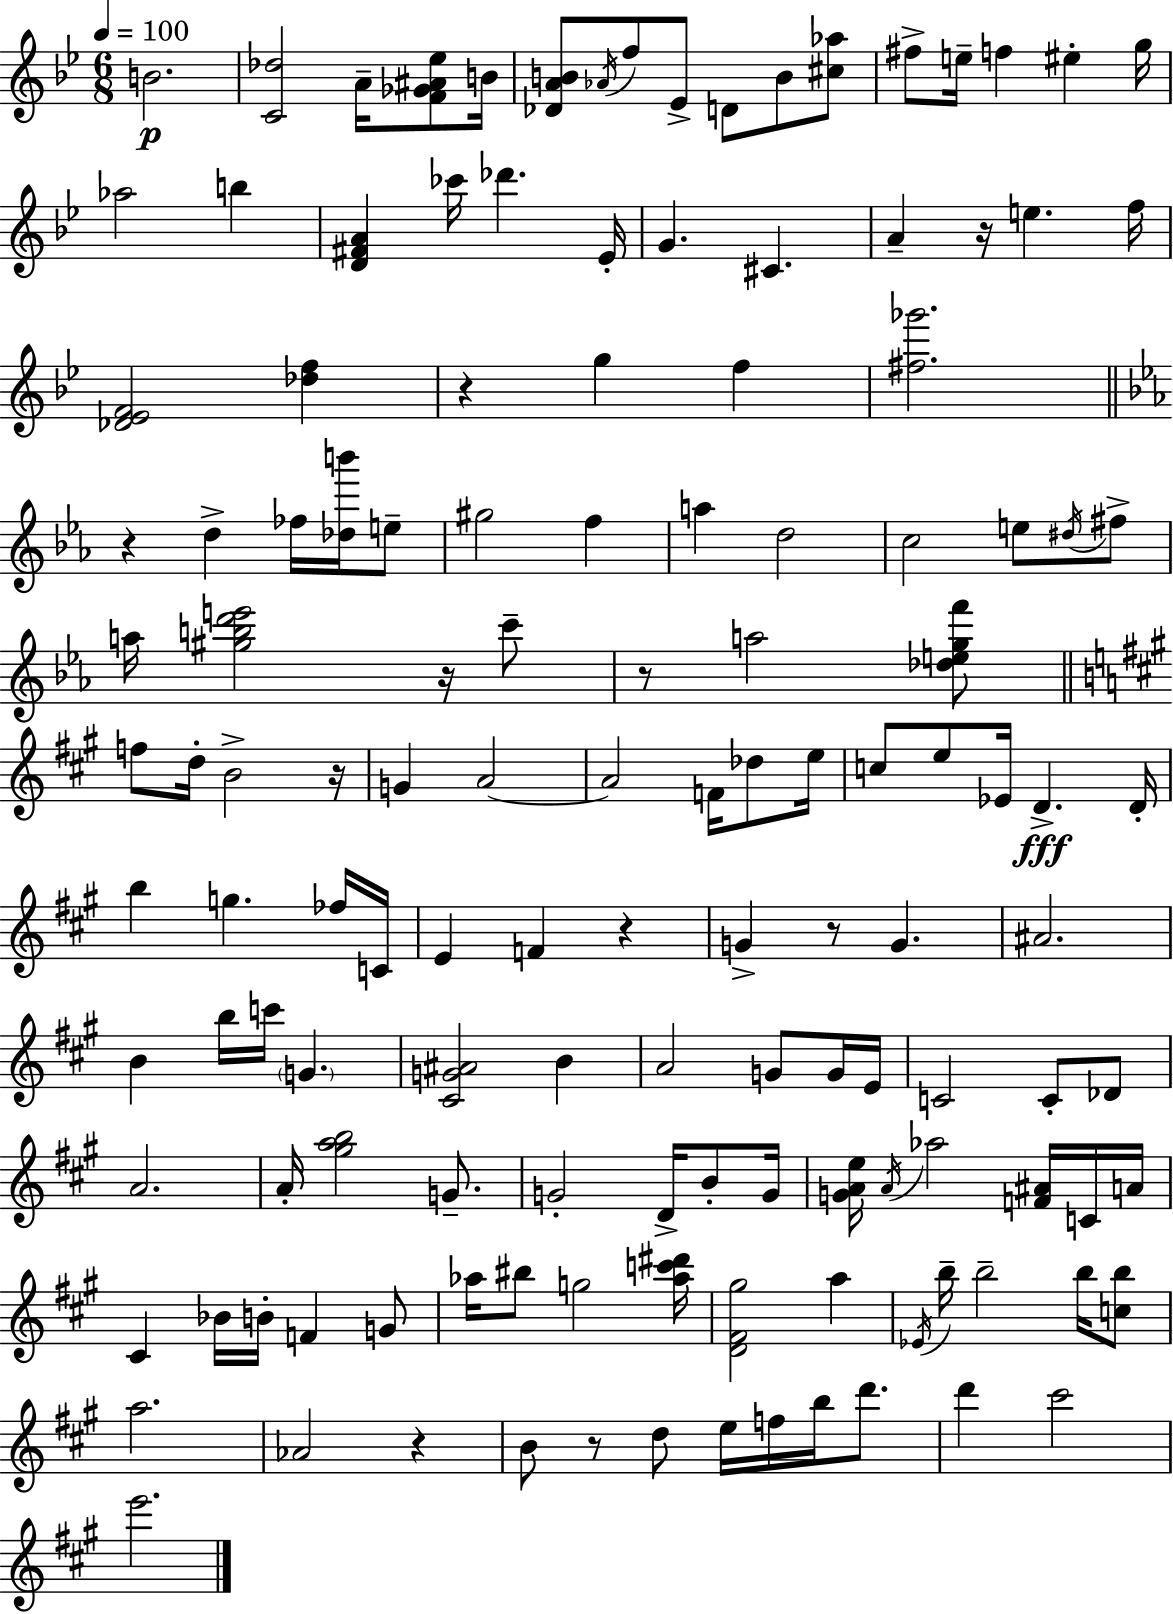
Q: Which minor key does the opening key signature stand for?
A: G minor